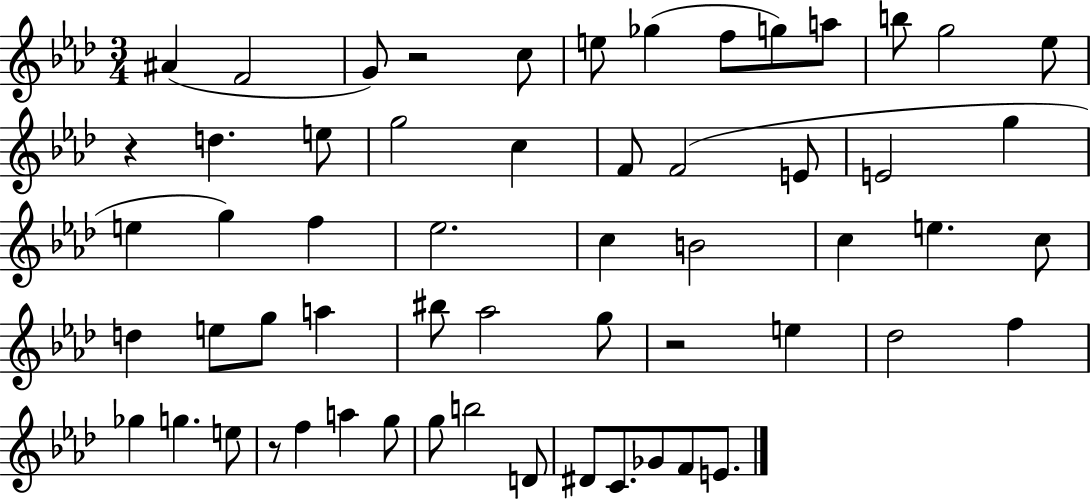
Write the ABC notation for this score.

X:1
T:
M:3/4
L:1/8
K:Ab
(^A2 F4 | G) z4 c | =e (_g2 f =g) =a | =b g4 e |
z2 =d3 =e | g4 c2 | F (F4 =E | =E4 g2 |
=e2 g2) f2 | e6 | c2 =B4 | c2 =e3 c |
=d2 =e g =a2 | ^b a4 g | z4 =e2 | d4 f2 |
_g2 =g3 =e | z f2 =a2 g | g =b4 =D | ^D C3/2 _G F =E3/2 |]